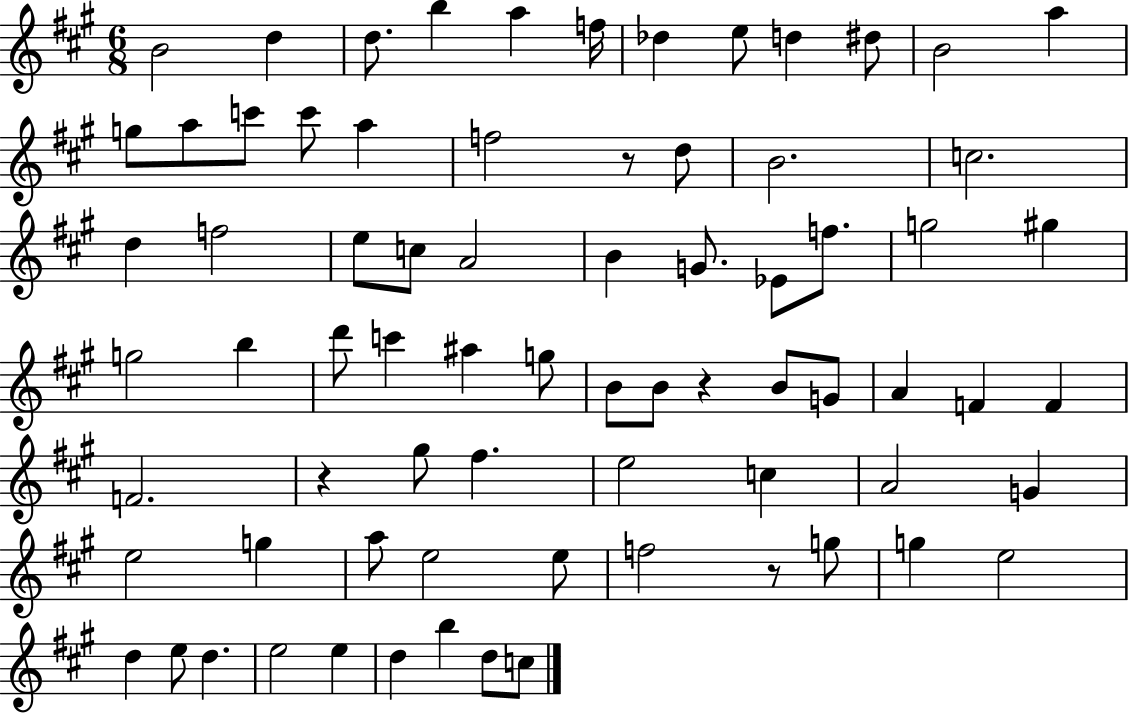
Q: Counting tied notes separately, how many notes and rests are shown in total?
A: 74